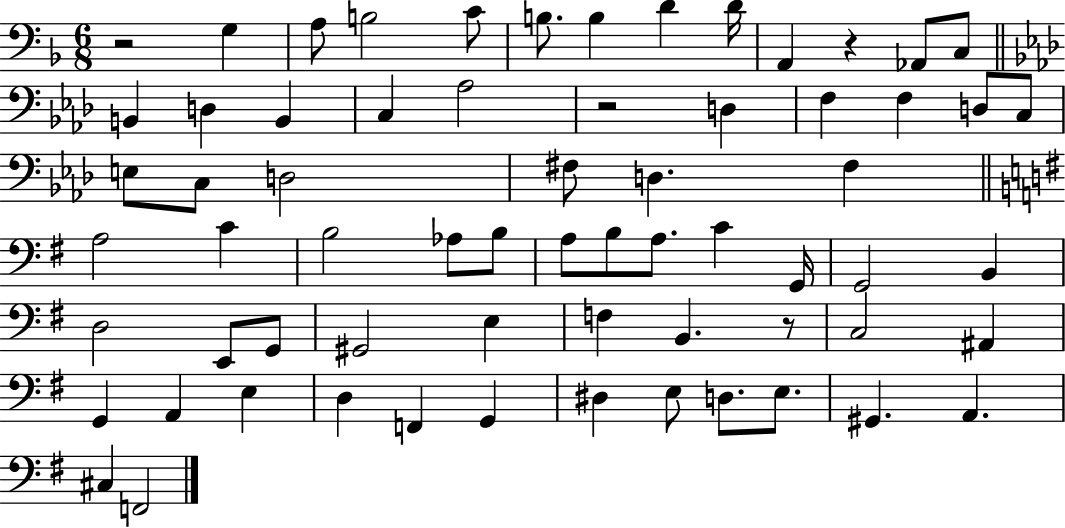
{
  \clef bass
  \numericTimeSignature
  \time 6/8
  \key f \major
  r2 g4 | a8 b2 c'8 | b8. b4 d'4 d'16 | a,4 r4 aes,8 c8 | \break \bar "||" \break \key f \minor b,4 d4 b,4 | c4 aes2 | r2 d4 | f4 f4 d8 c8 | \break e8 c8 d2 | fis8 d4. fis4 | \bar "||" \break \key g \major a2 c'4 | b2 aes8 b8 | a8 b8 a8. c'4 g,16 | g,2 b,4 | \break d2 e,8 g,8 | gis,2 e4 | f4 b,4. r8 | c2 ais,4 | \break g,4 a,4 e4 | d4 f,4 g,4 | dis4 e8 d8. e8. | gis,4. a,4. | \break cis4 f,2 | \bar "|."
}